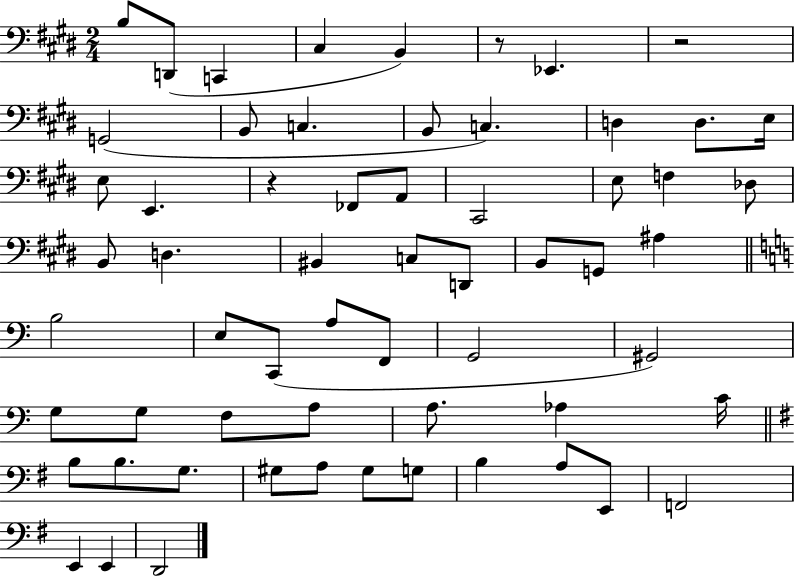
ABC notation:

X:1
T:
M:2/4
L:1/8
K:E clef=bass
B, (=D,, =C,,2 | C,2 B,,2) | z _E,,3 | z4 |
(=G,,4 | B,, =C,3 | B,, =C,3) | =D,2 =D,3/2 E,/2 |
E, E,,3 | z2 _F,, A,, | C,,4 | E, =F,2 _D, |
B,, =D,3 | ^B,,2 =C, =D,, | B,, =G,, ^A,2 ||
K:C clef=bass
B,4 | E, (C,, A, F,, | G,,4 | ^G,,4) |
G, G, F, A, | A,3/2 _A,2 C/2 ||
K:Em clef=bass
B, B,3/2 G,3/2 | ^G, A, ^G, =G, | B,2 A, E,, | =F,,4 |
E,,2 E,,2 | D,,4 |]